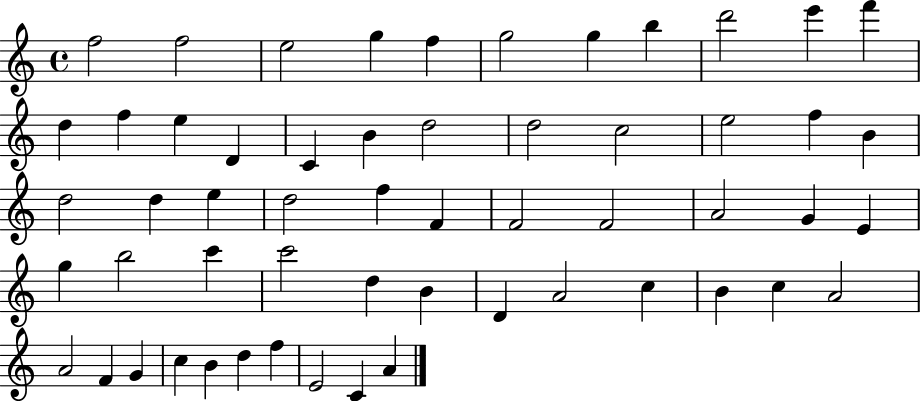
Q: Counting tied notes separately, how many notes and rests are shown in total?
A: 56